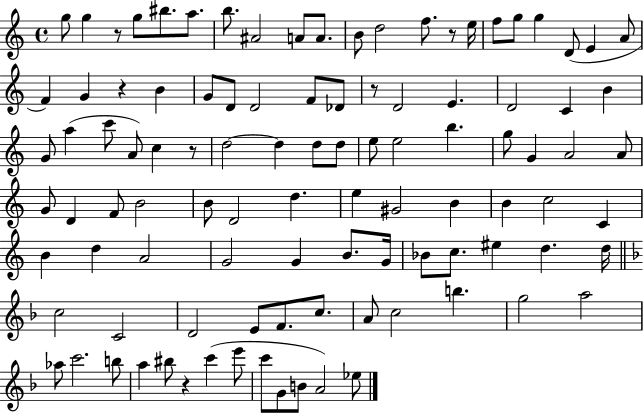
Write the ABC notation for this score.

X:1
T:
M:C
L:1/8
K:C
g g2 z g ^b3/2 a3/2 | b3/2 ^A4 =A =A3/2 | B d4 f3/2 z e/2 | f g g2 (D E2 A |
F2) G2 z2 B2 | G D D4 F _D | z D4 E3 | D4 C2 B2 |
G (a2 c' A) c2 z | d4- d2 d d | e e4 b3 | g G2 A4 A |
G D2 F B4 | B D4 d3 | e2 ^G4 B2 | B2 c4 C2 |
B2 d2 A4 | G4 G2 B3/2 G/2 | _B c3/2 ^e2 d3 d/2 ||
K:F
c4 C4 | D4 E F3/2 c3/2 | A c4 =b3 | g4 a4 |
_a c'6 =b | a2 ^b z2 (c'2 e' | c' G =B A4) _e |]